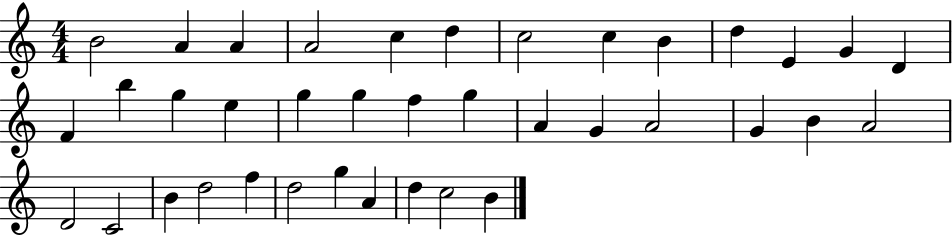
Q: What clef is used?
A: treble